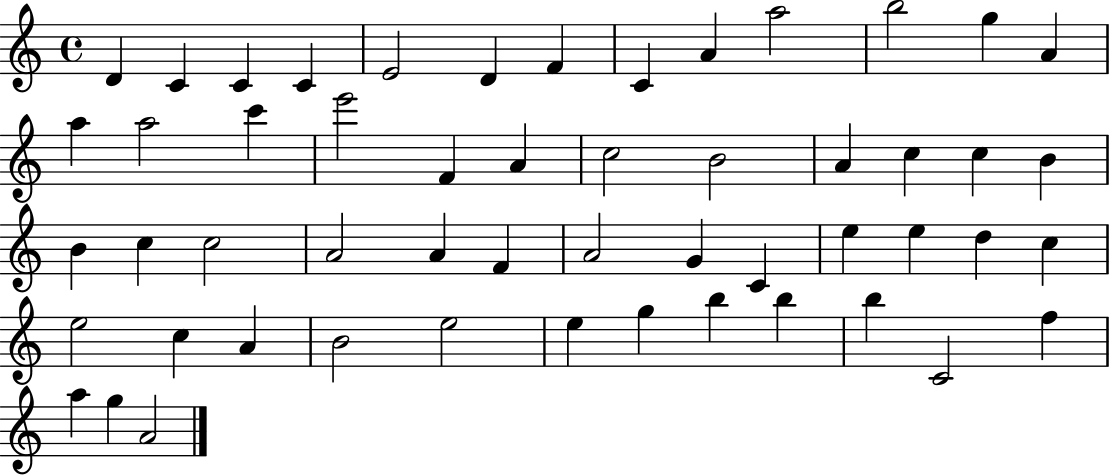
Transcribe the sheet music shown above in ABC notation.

X:1
T:
M:C
L:1/8
K:C
D2 C2 C2 C2 | E4 D2 F2 | C2 A2 a4 | b4 g2 A2 |
a2 a4 c'2 | e'4 F2 A2 | c4 B4 | A2 c2 c2 B2 |
B2 c2 c4 | A4 A2 F2 | A4 G2 C2 | e2 e2 d2 c2 |
e4 c2 A2 | B4 e4 | e2 g2 b2 b2 | b2 C4 f2 |
a2 g2 A4 |]